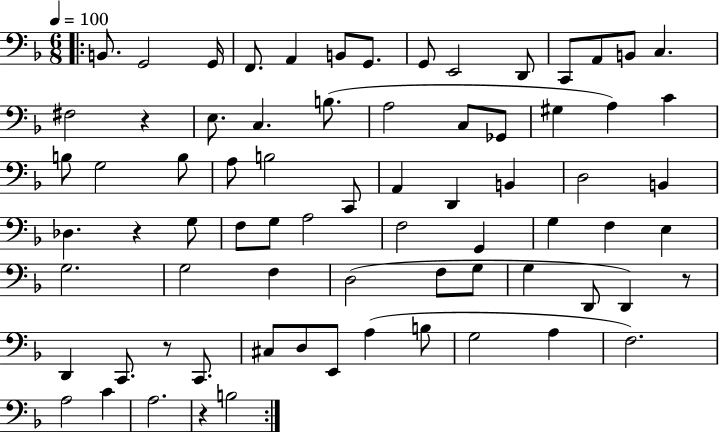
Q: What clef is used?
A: bass